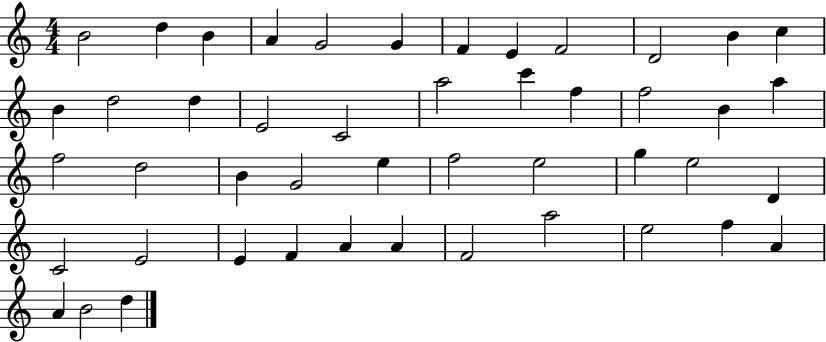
B4/h D5/q B4/q A4/q G4/h G4/q F4/q E4/q F4/h D4/h B4/q C5/q B4/q D5/h D5/q E4/h C4/h A5/h C6/q F5/q F5/h B4/q A5/q F5/h D5/h B4/q G4/h E5/q F5/h E5/h G5/q E5/h D4/q C4/h E4/h E4/q F4/q A4/q A4/q F4/h A5/h E5/h F5/q A4/q A4/q B4/h D5/q